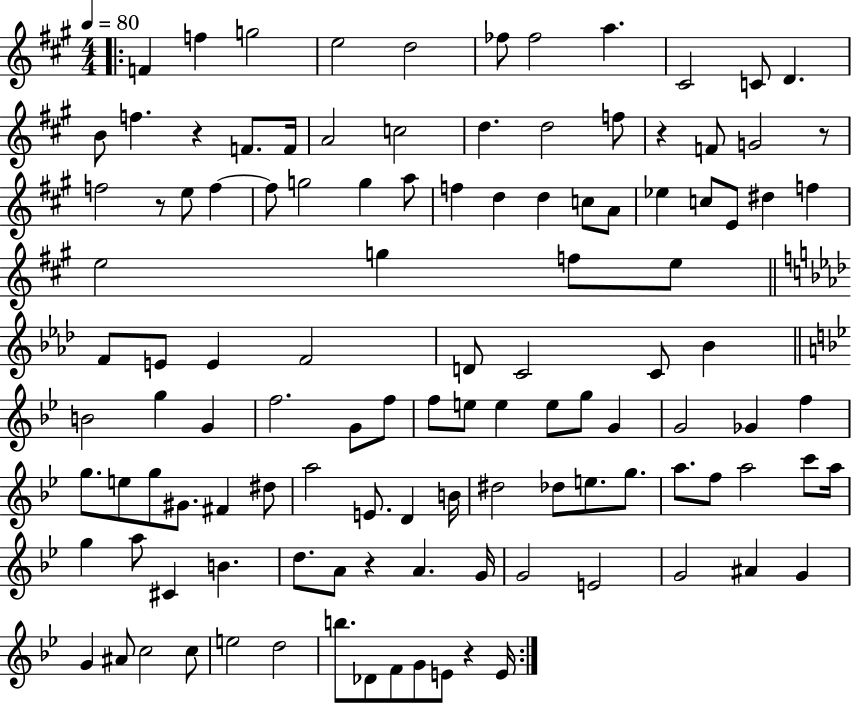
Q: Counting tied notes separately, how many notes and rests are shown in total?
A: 116